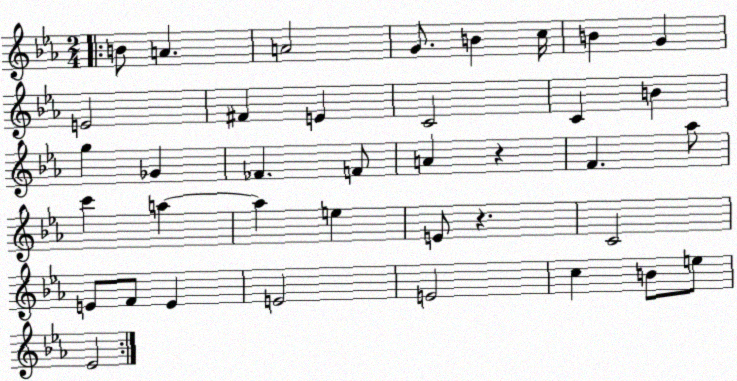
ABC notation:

X:1
T:
M:2/4
L:1/8
K:Eb
|: =B =A3 | =A4 | G3/2 =B2 c/2 | =B2 G2 |
=E4 | ^F2 =E2 | C4 | C2 =B2 |
g2 _G2 | _F3 =F | =A2 z2 | F3 a |
c'2 =a2- | =a2 =e2 | =E z3 | C4 |
=E F =E2 | =E4 | =E4 | c2 =B =e |
E4 :|